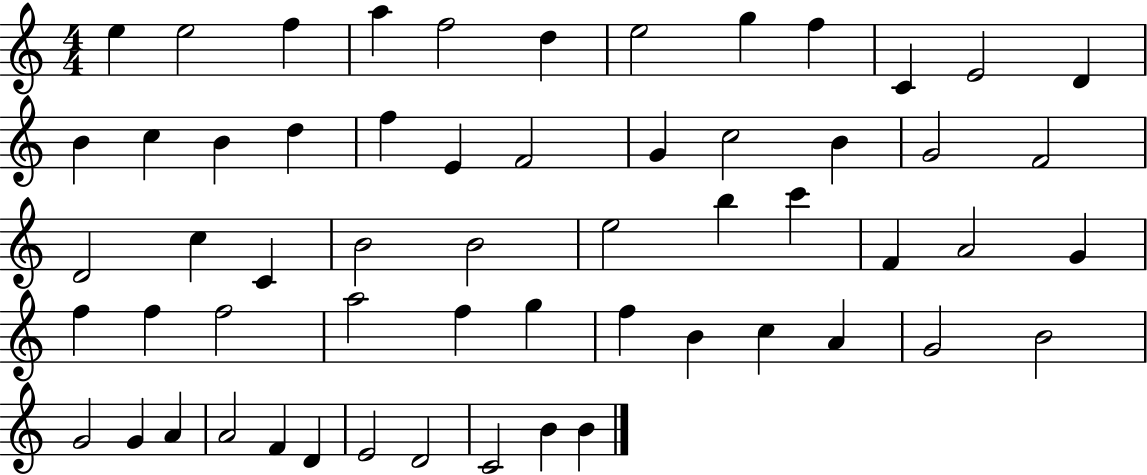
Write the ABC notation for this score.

X:1
T:
M:4/4
L:1/8
K:C
e2 e4 f2 | a2 f4 d2 | e4 g2 f2 | C2 E4 D2 |
B2 c2 B2 d2 | f2 E2 F4 | G2 c4 B2 | G4 F4 |
D4 c2 C2 | B4 B4 | e4 b2 c'2 | F2 A4 G2 |
f2 f2 f4 | a4 f2 g2 | f2 B2 c2 A2 | G4 B4 |
G4 G2 A2 | A4 F2 D2 | E4 D4 | C4 B2 B2 |]